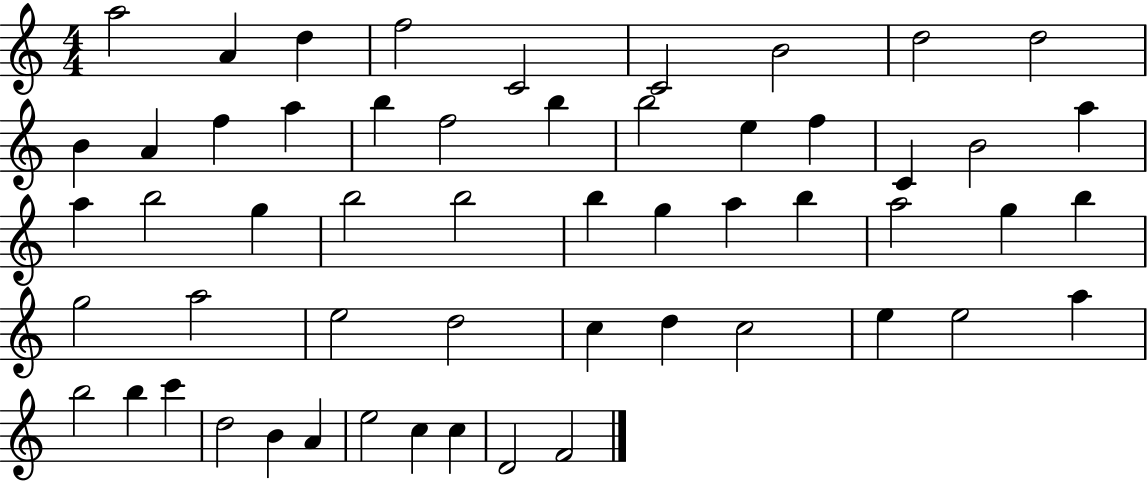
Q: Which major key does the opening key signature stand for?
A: C major